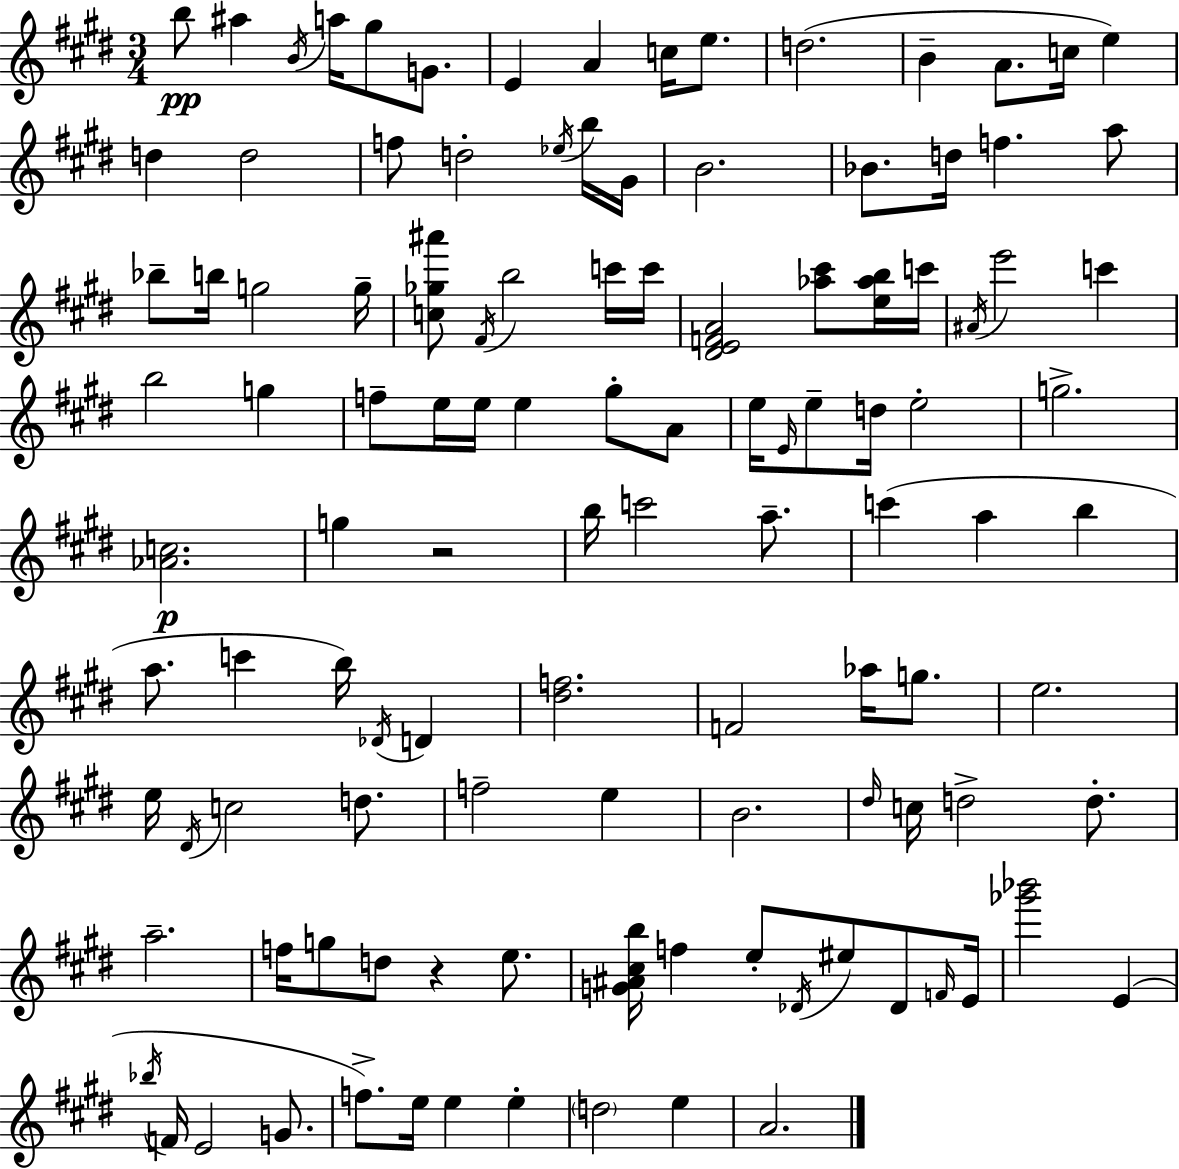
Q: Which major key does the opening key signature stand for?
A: E major